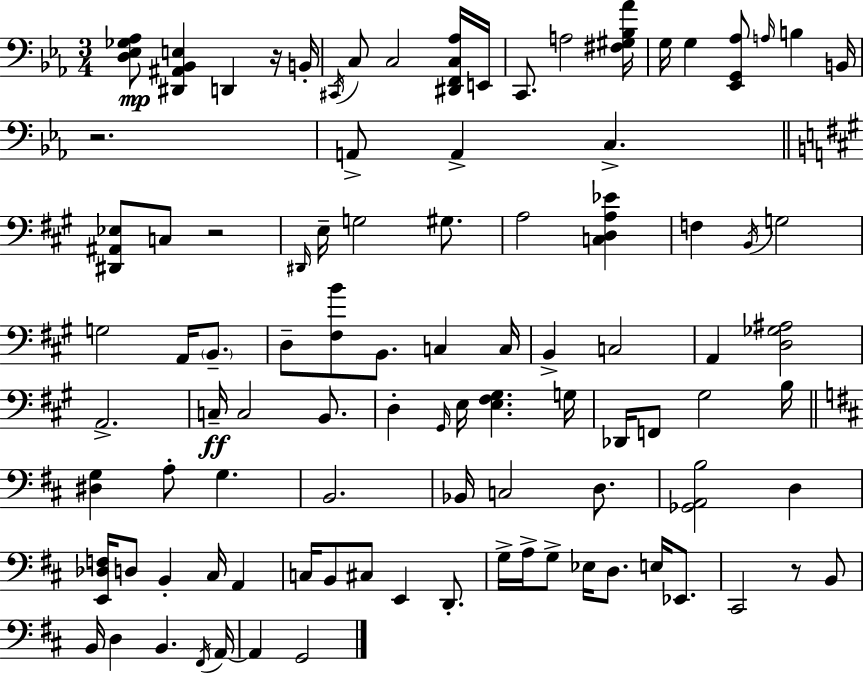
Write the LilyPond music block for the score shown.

{
  \clef bass
  \numericTimeSignature
  \time 3/4
  \key ees \major
  <d ees ges aes>8\mp <dis, ais, bes, e>4 d,4 r16 b,16-. | \acciaccatura { cis,16 } c8 c2 <dis, f, c aes>16 e,16 | c,8. a2 <fis gis bes aes'>16 | g16 g4 <ees, g, aes>8 \grace { a16 } b4 b,16 | \break r2. | a,8-> a,4-> c4.-> | \bar "||" \break \key a \major <dis, ais, ees>8 c8 r2 | \grace { dis,16 } e16-- g2 gis8. | a2 <c d a ees'>4 | f4 \acciaccatura { b,16 } g2 | \break g2 a,16 \parenthesize b,8.-- | d8-- <fis b'>8 b,8. c4 c16 | b,4-> c2 | a,4 <d ges ais>2 | \break a,2.-> | c16--\ff c2 b,8. | d4-. \grace { gis,16 } e16 <e fis gis>4. g16 | des,16 f,8 gis2 b16 | \break \bar "||" \break \key d \major <dis g>4 a8-. g4. | b,2. | bes,16 c2 d8. | <ges, a, b>2 d4 | \break <e, des f>16 d8 b,4-. cis16 a,4 | c16 b,8 cis8 e,4 d,8.-. | g16-> a16-> g8-> ees16 d8. e16 ees,8. | cis,2 r8 b,8 | \break b,16 d4 b,4. \acciaccatura { fis,16 } a,16~ | a,4 g,2 | \bar "|."
}